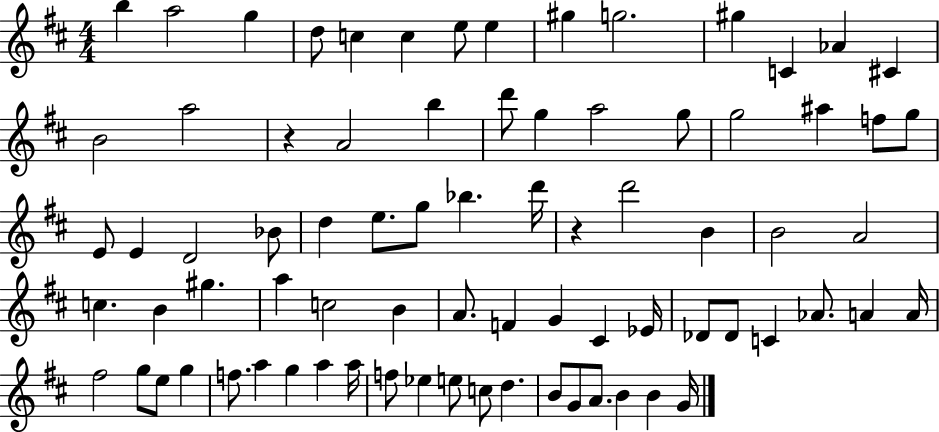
X:1
T:
M:4/4
L:1/8
K:D
b2 a4 g2 | d =c2 =c2 e e2 | ^g2 =g6 | ^g2 =C2 _A2 ^C2 |
B4 a4 | z2 A4 b2 | d' g2 a4 g | g4 ^a2 =f g |
E E2 D4 _B | d2 e3/2 g _b3 d'/2 | z2 d'4 B2 | B4 A4 |
=c3 B2 ^g3 | a2 =c4 B2 | A3/2 =F2 G2 C2 _E/2 | _D _D =C2 _A3/2 =A2 =A/2 |
f4 g e g2 | =f3/2 a2 g2 a2 a/2 | =f _e2 =e =c d3 | B G A3/2 B2 B2 G/2 |]